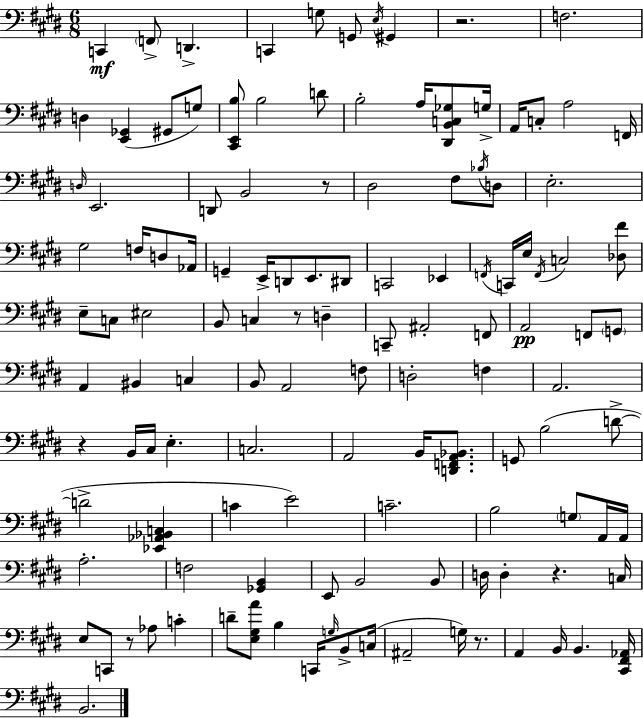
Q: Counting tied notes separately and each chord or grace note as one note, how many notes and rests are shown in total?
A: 124